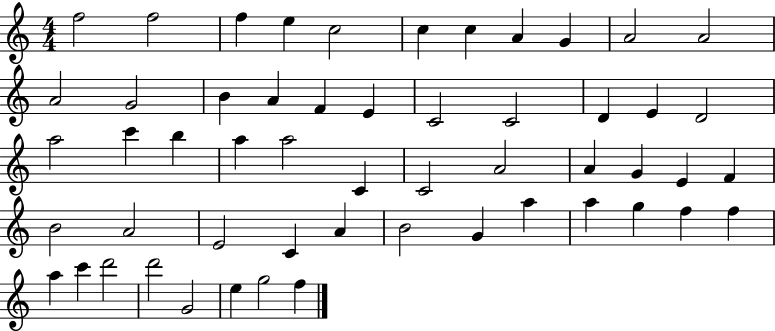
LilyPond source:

{
  \clef treble
  \numericTimeSignature
  \time 4/4
  \key c \major
  f''2 f''2 | f''4 e''4 c''2 | c''4 c''4 a'4 g'4 | a'2 a'2 | \break a'2 g'2 | b'4 a'4 f'4 e'4 | c'2 c'2 | d'4 e'4 d'2 | \break a''2 c'''4 b''4 | a''4 a''2 c'4 | c'2 a'2 | a'4 g'4 e'4 f'4 | \break b'2 a'2 | e'2 c'4 a'4 | b'2 g'4 a''4 | a''4 g''4 f''4 f''4 | \break a''4 c'''4 d'''2 | d'''2 g'2 | e''4 g''2 f''4 | \bar "|."
}